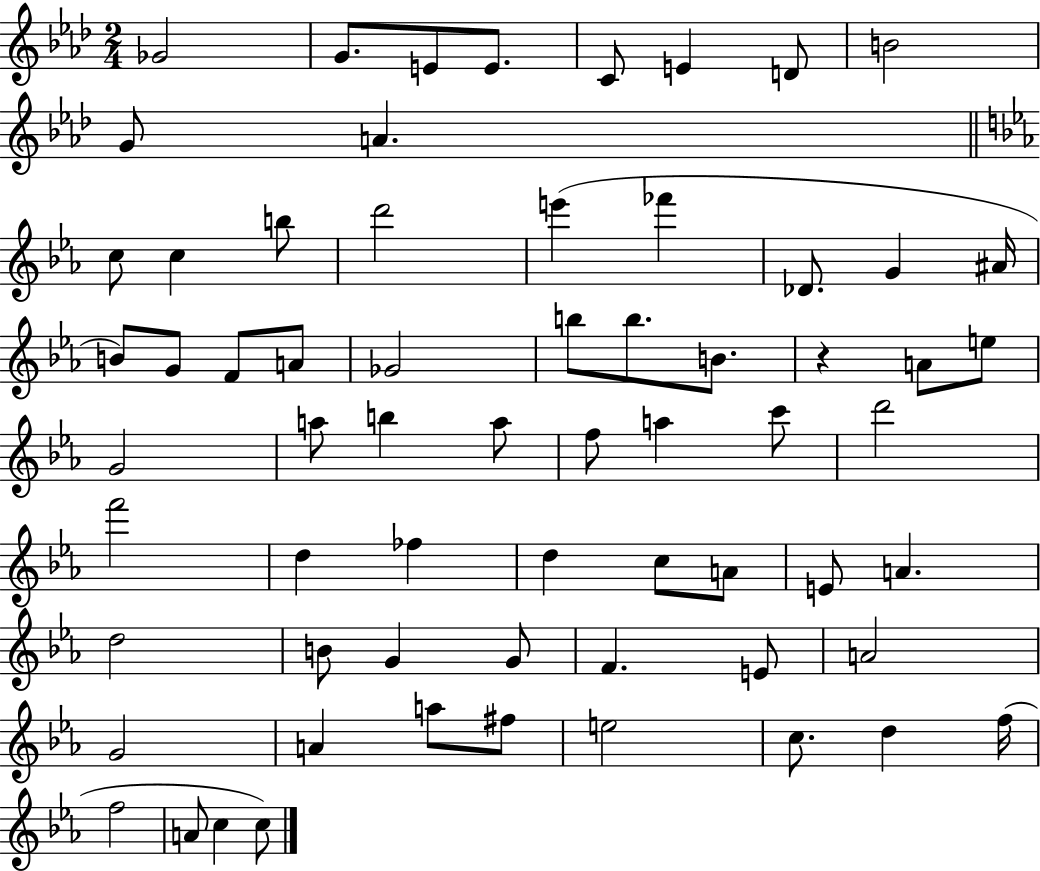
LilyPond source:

{
  \clef treble
  \numericTimeSignature
  \time 2/4
  \key aes \major
  ges'2 | g'8. e'8 e'8. | c'8 e'4 d'8 | b'2 | \break g'8 a'4. | \bar "||" \break \key ees \major c''8 c''4 b''8 | d'''2 | e'''4( fes'''4 | des'8. g'4 ais'16 | \break b'8) g'8 f'8 a'8 | ges'2 | b''8 b''8. b'8. | r4 a'8 e''8 | \break g'2 | a''8 b''4 a''8 | f''8 a''4 c'''8 | d'''2 | \break f'''2 | d''4 fes''4 | d''4 c''8 a'8 | e'8 a'4. | \break d''2 | b'8 g'4 g'8 | f'4. e'8 | a'2 | \break g'2 | a'4 a''8 fis''8 | e''2 | c''8. d''4 f''16( | \break f''2 | a'8 c''4 c''8) | \bar "|."
}